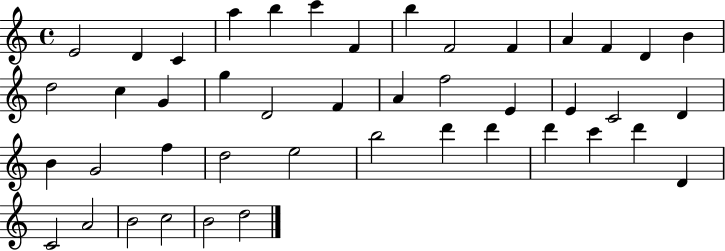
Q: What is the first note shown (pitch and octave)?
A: E4